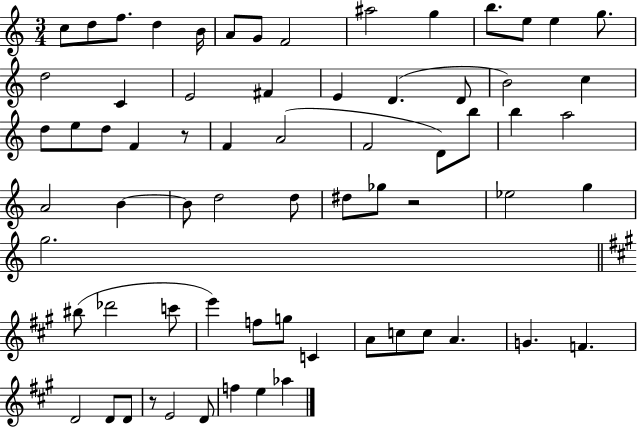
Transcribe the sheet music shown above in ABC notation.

X:1
T:
M:3/4
L:1/8
K:C
c d f3/2 d2 B/2 | A G F4 | ^a4 g2 | b3/2 e e2 g3/2 |
d4 C2 | E4 ^F2 | E2 (D3 D | B4) c2 |
d e d F2 z | F2 (A4 | F4 D) b | b2 a4 |
A4 B2- | B d4 d | ^d _g z4 | _e4 g2 |
g6 ||
K:A
(^b _d'4 =c' | e'2) =f =g =C2 | A =c =c A3 | =G3 =F3 |
D4 D D | z E4 D | =f2 e2 _a2 |]